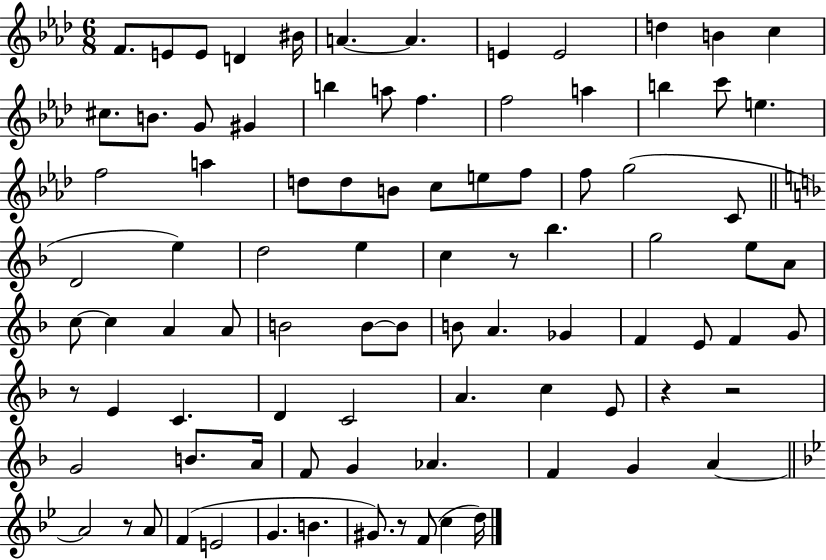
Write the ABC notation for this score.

X:1
T:
M:6/8
L:1/8
K:Ab
F3/2 =E =E =D2 ^B/2 | =A3- =A3 | =E2 =E4 | =d2 =B2 c2 |
^c3/2 =B3/2 G ^G2 | =b2 =a f3 | f4 =a2 | =b2 c' =e3 |
f4 =a2 | =d =d =B c =e f | f (g4 C ||
K:F
D4 e2) | d4 e2 | c2 z b3 | g4 e A |
c- c2 A2 A | =B4 =B- =B | =B A3 _G2 | F2 E F2 G |
z E2 C3 | D2 C4 | A3 c2 E | z2 z4 |
G4 =B3/2 A/2 | F G2 _A3 | F2 G2 A2- ||
K:Gm
A4 z A | (F2 =E4 | G3 =B3 | ^G3/2) z (F c2 d/2) |]